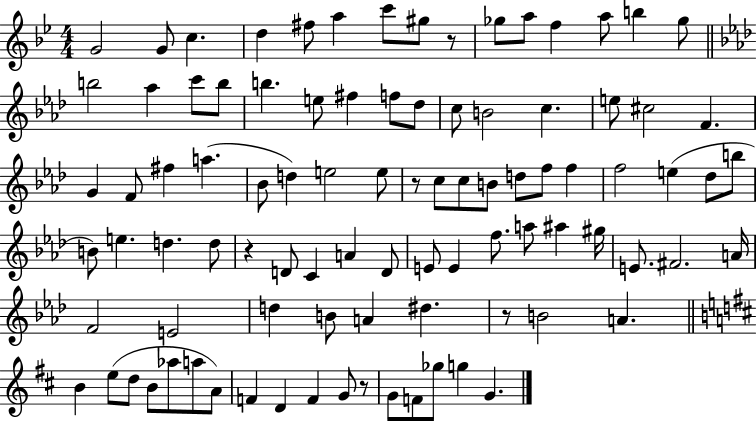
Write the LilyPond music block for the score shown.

{
  \clef treble
  \numericTimeSignature
  \time 4/4
  \key bes \major
  g'2 g'8 c''4. | d''4 fis''8 a''4 c'''8 gis''8 r8 | ges''8 a''8 f''4 a''8 b''4 ges''8 | \bar "||" \break \key aes \major b''2 aes''4 c'''8 b''8 | b''4. e''8 fis''4 f''8 des''8 | c''8 b'2 c''4. | e''8 cis''2 f'4. | \break g'4 f'8 fis''4 a''4.( | bes'8 d''4) e''2 e''8 | r8 c''8 c''8 b'8 d''8 f''8 f''4 | f''2 e''4( des''8 b''8 | \break b'8) e''4. d''4. d''8 | r4 d'8 c'4 a'4 d'8 | e'8 e'4 f''8. a''8 ais''4 gis''16 | e'8. fis'2. a'16 | \break f'2 e'2 | d''4 b'8 a'4 dis''4. | r8 b'2 a'4. | \bar "||" \break \key d \major b'4 e''8( d''8 b'8 aes''8 a''8 a'8) | f'4 d'4 f'4 g'8 r8 | g'8 f'8 ges''8 g''4 g'4. | \bar "|."
}